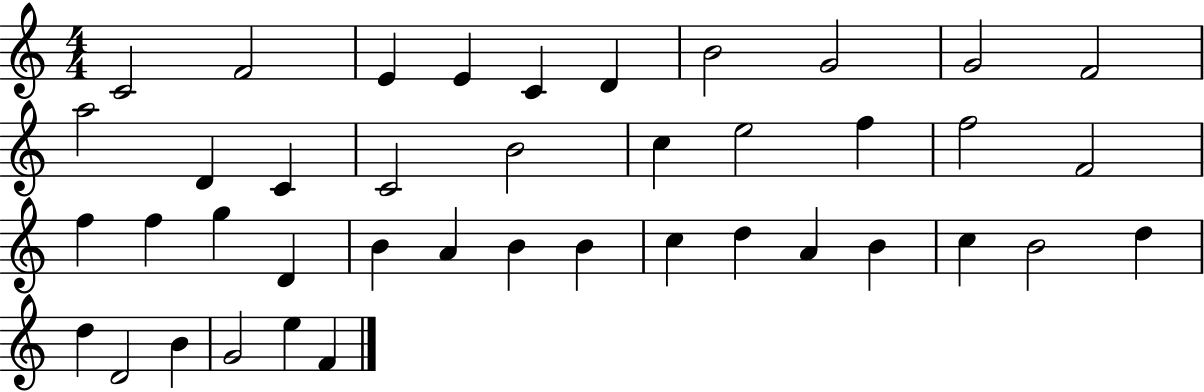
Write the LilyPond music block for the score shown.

{
  \clef treble
  \numericTimeSignature
  \time 4/4
  \key c \major
  c'2 f'2 | e'4 e'4 c'4 d'4 | b'2 g'2 | g'2 f'2 | \break a''2 d'4 c'4 | c'2 b'2 | c''4 e''2 f''4 | f''2 f'2 | \break f''4 f''4 g''4 d'4 | b'4 a'4 b'4 b'4 | c''4 d''4 a'4 b'4 | c''4 b'2 d''4 | \break d''4 d'2 b'4 | g'2 e''4 f'4 | \bar "|."
}